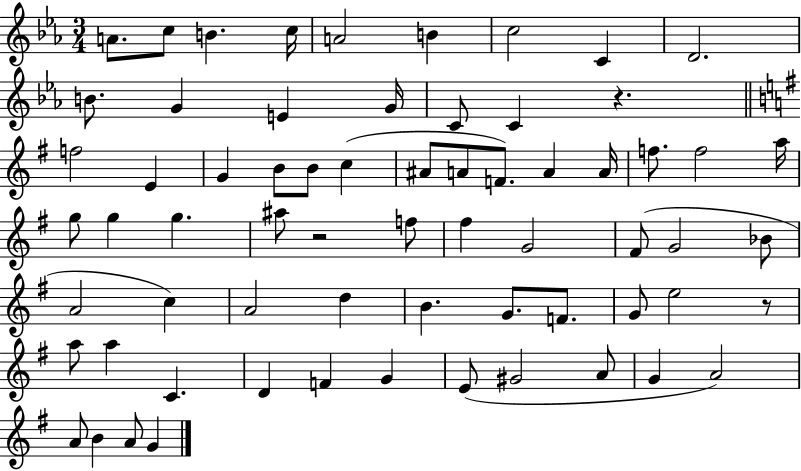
{
  \clef treble
  \numericTimeSignature
  \time 3/4
  \key ees \major
  a'8. c''8 b'4. c''16 | a'2 b'4 | c''2 c'4 | d'2. | \break b'8. g'4 e'4 g'16 | c'8 c'4 r4. | \bar "||" \break \key g \major f''2 e'4 | g'4 b'8 b'8 c''4( | ais'8 a'8 f'8.) a'4 a'16 | f''8. f''2 a''16 | \break g''8 g''4 g''4. | ais''8 r2 f''8 | fis''4 g'2 | fis'8( g'2 bes'8 | \break a'2 c''4) | a'2 d''4 | b'4. g'8. f'8. | g'8 e''2 r8 | \break a''8 a''4 c'4. | d'4 f'4 g'4 | e'8( gis'2 a'8 | g'4 a'2) | \break a'8 b'4 a'8 g'4 | \bar "|."
}